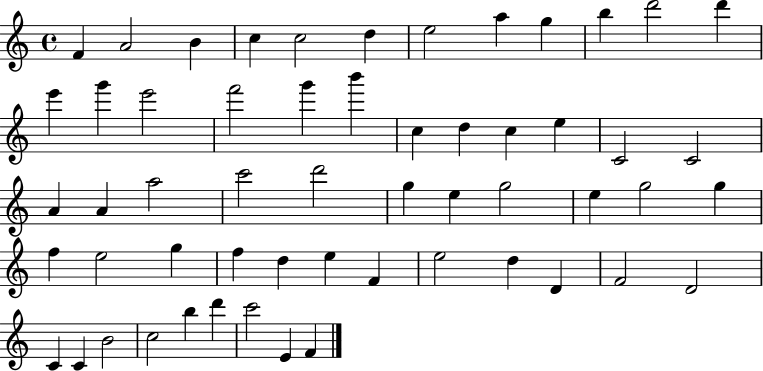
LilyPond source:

{
  \clef treble
  \time 4/4
  \defaultTimeSignature
  \key c \major
  f'4 a'2 b'4 | c''4 c''2 d''4 | e''2 a''4 g''4 | b''4 d'''2 d'''4 | \break e'''4 g'''4 e'''2 | f'''2 g'''4 b'''4 | c''4 d''4 c''4 e''4 | c'2 c'2 | \break a'4 a'4 a''2 | c'''2 d'''2 | g''4 e''4 g''2 | e''4 g''2 g''4 | \break f''4 e''2 g''4 | f''4 d''4 e''4 f'4 | e''2 d''4 d'4 | f'2 d'2 | \break c'4 c'4 b'2 | c''2 b''4 d'''4 | c'''2 e'4 f'4 | \bar "|."
}